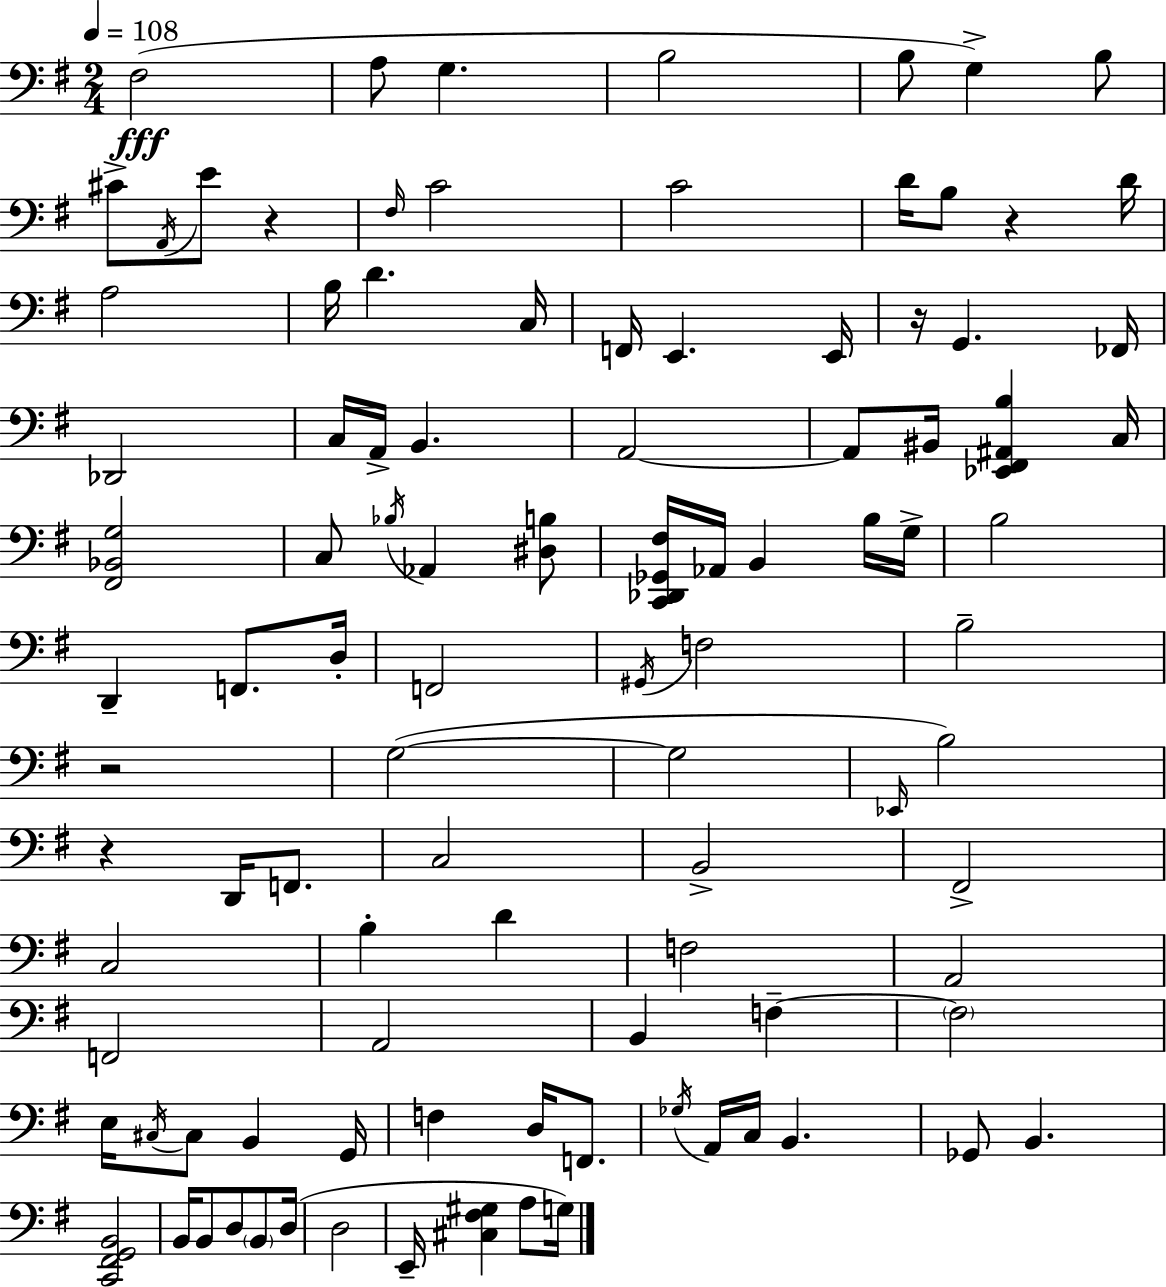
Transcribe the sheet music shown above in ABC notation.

X:1
T:
M:2/4
L:1/8
Q:1/4=108
K:G clef=bass
(!fff!F,4 | A, G,3 | B,4 | B, !accent!G,2) B, |
!accent!^C {/A,,/2} E z2 | {F,/2} C4 | C4 | D/2 B, z2 D/2 |
A,4 | B,/2 D3 C,/2 | =F,,/2 E,,3 E,,/2 | z/2 G,,3 _F,,/2 |
_D,,4 | C,/2 !accent!A,,/2 B,,3 | A,,4- | A,, ^B,,/2 [_E,,F,,^A,,=B,]2 C,/2 |
[F,,_B,,G,]4 | C, {/_B,/2} _A,,2 [^D,=B,] | [C,,_D,,_G,,F,]/2 _A,,/2 B,,2 B,/2 !accent!=G,/2 | B,4 |
!tenuto!D,,2 =F,,3/2 .D,/2 | =F,,4 | {/^G,,/2} =F,4 | !tenuto!B,4 |
z4 | (G,4- | G,4 | {_E,,/2} B,4) |
z2 D,,/2 =F,,3/2 | C,4 | !accent!B,,4 | !accent!F,,4 |
C,4 | .B,2 D2 | =F,4 | A,,4 |
=F,,4 | A,,4 | B,,2 !tenuto!=F,2- | =F,4 |
E,/2 {/^C,/2} ^C, B,,2 G,,/2 | =F,2 D,/2 =F,,3/2 | {/_G,/2} A,,/2 C,/2 B,,3 | _G,, B,,3 |
[C,,F,,G,,B,,]4 | B,,/2 B,, D, B,, (D,/2 | D,4 | !tenuto!E,,/2 [^C,F,^G,]2 A, =G,/2) |]